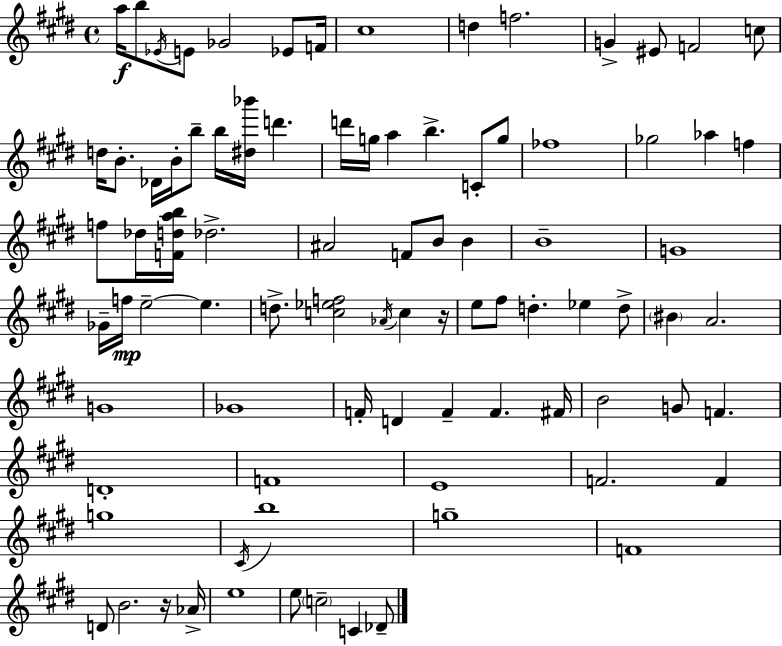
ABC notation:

X:1
T:
M:C
L:1/8
K:E
!f!a/2 b {/_E/2} =E _G4 _E =F/2 | c8 | =d2 =f6 | !accent!=G2 ^E =F4 =c |
=d/2 .B3/2 _D/2 .B/2 !tenuto!b b/2 [^d_b']/2 =d'3 | =d'/2 =g/2 a2 !accent!b3 .=C =g | _f8 | _g4 _a2 =f2 |
=f _d/2 [=F=dab]/2 !accent!_d6 | ^A4 =F B B2 | !tenuto!B8 | =G8 |
!tenuto!_G/2 !mp!=f/2 !tenuto!e4- e3 | !accent!=d3/2 [=c_e=f]4 {/_A/2} =c2 z/2 | e f .=d3 _e2 !accent!=d | ^B2 A6 |
=G8 | _G8 | .=F/2 =D2 !tenuto!=F2 =F3 ^F/2 | B4 =G =F3 |
.=D8 | =F8 | E8 | =F6 =F2 |
=g8 | {/C/2} b8 | !tenuto!=g8 | =F8 |
=D B6 z/2 !accent!_A/2 | e8 | e !tenuto!=c4 =C2 !tenuto!_D |]